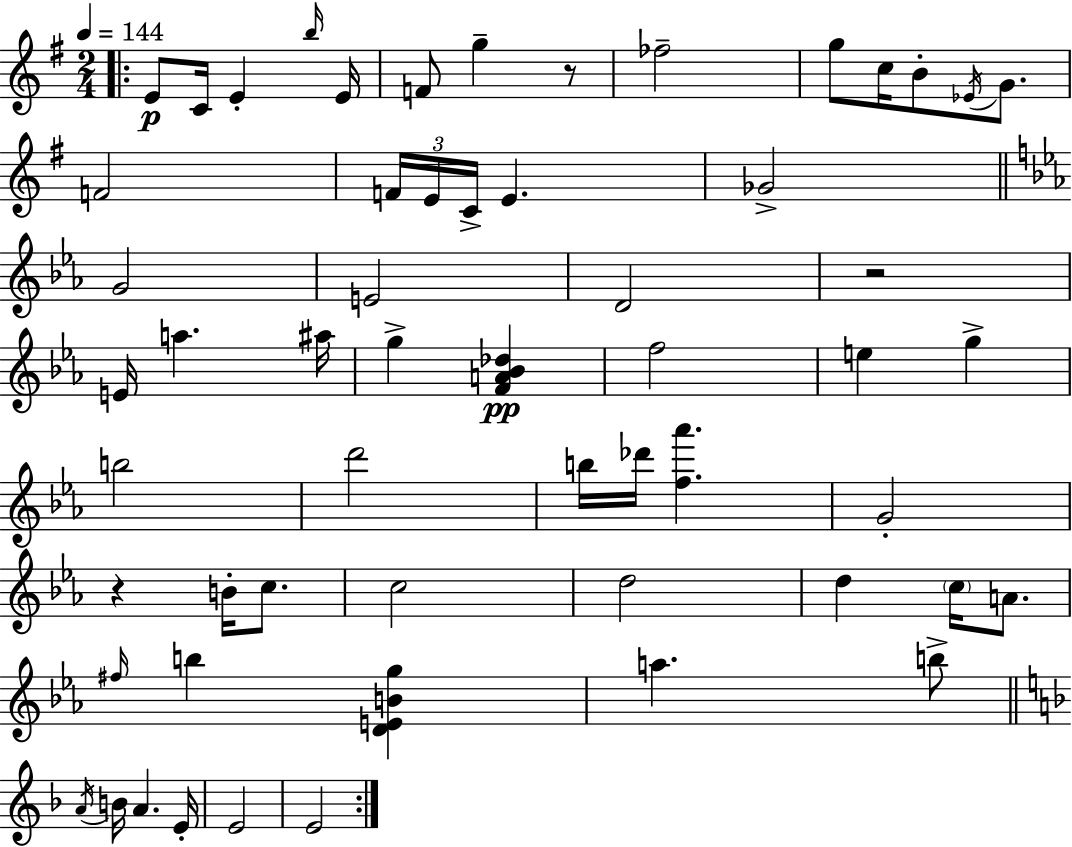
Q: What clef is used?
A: treble